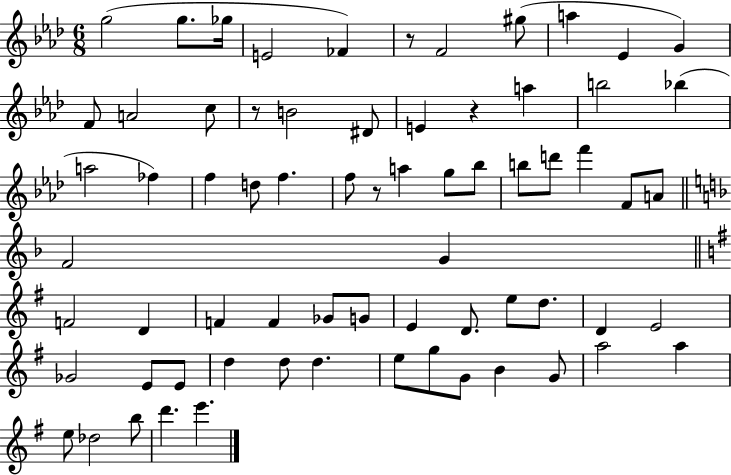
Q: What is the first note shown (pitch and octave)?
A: G5